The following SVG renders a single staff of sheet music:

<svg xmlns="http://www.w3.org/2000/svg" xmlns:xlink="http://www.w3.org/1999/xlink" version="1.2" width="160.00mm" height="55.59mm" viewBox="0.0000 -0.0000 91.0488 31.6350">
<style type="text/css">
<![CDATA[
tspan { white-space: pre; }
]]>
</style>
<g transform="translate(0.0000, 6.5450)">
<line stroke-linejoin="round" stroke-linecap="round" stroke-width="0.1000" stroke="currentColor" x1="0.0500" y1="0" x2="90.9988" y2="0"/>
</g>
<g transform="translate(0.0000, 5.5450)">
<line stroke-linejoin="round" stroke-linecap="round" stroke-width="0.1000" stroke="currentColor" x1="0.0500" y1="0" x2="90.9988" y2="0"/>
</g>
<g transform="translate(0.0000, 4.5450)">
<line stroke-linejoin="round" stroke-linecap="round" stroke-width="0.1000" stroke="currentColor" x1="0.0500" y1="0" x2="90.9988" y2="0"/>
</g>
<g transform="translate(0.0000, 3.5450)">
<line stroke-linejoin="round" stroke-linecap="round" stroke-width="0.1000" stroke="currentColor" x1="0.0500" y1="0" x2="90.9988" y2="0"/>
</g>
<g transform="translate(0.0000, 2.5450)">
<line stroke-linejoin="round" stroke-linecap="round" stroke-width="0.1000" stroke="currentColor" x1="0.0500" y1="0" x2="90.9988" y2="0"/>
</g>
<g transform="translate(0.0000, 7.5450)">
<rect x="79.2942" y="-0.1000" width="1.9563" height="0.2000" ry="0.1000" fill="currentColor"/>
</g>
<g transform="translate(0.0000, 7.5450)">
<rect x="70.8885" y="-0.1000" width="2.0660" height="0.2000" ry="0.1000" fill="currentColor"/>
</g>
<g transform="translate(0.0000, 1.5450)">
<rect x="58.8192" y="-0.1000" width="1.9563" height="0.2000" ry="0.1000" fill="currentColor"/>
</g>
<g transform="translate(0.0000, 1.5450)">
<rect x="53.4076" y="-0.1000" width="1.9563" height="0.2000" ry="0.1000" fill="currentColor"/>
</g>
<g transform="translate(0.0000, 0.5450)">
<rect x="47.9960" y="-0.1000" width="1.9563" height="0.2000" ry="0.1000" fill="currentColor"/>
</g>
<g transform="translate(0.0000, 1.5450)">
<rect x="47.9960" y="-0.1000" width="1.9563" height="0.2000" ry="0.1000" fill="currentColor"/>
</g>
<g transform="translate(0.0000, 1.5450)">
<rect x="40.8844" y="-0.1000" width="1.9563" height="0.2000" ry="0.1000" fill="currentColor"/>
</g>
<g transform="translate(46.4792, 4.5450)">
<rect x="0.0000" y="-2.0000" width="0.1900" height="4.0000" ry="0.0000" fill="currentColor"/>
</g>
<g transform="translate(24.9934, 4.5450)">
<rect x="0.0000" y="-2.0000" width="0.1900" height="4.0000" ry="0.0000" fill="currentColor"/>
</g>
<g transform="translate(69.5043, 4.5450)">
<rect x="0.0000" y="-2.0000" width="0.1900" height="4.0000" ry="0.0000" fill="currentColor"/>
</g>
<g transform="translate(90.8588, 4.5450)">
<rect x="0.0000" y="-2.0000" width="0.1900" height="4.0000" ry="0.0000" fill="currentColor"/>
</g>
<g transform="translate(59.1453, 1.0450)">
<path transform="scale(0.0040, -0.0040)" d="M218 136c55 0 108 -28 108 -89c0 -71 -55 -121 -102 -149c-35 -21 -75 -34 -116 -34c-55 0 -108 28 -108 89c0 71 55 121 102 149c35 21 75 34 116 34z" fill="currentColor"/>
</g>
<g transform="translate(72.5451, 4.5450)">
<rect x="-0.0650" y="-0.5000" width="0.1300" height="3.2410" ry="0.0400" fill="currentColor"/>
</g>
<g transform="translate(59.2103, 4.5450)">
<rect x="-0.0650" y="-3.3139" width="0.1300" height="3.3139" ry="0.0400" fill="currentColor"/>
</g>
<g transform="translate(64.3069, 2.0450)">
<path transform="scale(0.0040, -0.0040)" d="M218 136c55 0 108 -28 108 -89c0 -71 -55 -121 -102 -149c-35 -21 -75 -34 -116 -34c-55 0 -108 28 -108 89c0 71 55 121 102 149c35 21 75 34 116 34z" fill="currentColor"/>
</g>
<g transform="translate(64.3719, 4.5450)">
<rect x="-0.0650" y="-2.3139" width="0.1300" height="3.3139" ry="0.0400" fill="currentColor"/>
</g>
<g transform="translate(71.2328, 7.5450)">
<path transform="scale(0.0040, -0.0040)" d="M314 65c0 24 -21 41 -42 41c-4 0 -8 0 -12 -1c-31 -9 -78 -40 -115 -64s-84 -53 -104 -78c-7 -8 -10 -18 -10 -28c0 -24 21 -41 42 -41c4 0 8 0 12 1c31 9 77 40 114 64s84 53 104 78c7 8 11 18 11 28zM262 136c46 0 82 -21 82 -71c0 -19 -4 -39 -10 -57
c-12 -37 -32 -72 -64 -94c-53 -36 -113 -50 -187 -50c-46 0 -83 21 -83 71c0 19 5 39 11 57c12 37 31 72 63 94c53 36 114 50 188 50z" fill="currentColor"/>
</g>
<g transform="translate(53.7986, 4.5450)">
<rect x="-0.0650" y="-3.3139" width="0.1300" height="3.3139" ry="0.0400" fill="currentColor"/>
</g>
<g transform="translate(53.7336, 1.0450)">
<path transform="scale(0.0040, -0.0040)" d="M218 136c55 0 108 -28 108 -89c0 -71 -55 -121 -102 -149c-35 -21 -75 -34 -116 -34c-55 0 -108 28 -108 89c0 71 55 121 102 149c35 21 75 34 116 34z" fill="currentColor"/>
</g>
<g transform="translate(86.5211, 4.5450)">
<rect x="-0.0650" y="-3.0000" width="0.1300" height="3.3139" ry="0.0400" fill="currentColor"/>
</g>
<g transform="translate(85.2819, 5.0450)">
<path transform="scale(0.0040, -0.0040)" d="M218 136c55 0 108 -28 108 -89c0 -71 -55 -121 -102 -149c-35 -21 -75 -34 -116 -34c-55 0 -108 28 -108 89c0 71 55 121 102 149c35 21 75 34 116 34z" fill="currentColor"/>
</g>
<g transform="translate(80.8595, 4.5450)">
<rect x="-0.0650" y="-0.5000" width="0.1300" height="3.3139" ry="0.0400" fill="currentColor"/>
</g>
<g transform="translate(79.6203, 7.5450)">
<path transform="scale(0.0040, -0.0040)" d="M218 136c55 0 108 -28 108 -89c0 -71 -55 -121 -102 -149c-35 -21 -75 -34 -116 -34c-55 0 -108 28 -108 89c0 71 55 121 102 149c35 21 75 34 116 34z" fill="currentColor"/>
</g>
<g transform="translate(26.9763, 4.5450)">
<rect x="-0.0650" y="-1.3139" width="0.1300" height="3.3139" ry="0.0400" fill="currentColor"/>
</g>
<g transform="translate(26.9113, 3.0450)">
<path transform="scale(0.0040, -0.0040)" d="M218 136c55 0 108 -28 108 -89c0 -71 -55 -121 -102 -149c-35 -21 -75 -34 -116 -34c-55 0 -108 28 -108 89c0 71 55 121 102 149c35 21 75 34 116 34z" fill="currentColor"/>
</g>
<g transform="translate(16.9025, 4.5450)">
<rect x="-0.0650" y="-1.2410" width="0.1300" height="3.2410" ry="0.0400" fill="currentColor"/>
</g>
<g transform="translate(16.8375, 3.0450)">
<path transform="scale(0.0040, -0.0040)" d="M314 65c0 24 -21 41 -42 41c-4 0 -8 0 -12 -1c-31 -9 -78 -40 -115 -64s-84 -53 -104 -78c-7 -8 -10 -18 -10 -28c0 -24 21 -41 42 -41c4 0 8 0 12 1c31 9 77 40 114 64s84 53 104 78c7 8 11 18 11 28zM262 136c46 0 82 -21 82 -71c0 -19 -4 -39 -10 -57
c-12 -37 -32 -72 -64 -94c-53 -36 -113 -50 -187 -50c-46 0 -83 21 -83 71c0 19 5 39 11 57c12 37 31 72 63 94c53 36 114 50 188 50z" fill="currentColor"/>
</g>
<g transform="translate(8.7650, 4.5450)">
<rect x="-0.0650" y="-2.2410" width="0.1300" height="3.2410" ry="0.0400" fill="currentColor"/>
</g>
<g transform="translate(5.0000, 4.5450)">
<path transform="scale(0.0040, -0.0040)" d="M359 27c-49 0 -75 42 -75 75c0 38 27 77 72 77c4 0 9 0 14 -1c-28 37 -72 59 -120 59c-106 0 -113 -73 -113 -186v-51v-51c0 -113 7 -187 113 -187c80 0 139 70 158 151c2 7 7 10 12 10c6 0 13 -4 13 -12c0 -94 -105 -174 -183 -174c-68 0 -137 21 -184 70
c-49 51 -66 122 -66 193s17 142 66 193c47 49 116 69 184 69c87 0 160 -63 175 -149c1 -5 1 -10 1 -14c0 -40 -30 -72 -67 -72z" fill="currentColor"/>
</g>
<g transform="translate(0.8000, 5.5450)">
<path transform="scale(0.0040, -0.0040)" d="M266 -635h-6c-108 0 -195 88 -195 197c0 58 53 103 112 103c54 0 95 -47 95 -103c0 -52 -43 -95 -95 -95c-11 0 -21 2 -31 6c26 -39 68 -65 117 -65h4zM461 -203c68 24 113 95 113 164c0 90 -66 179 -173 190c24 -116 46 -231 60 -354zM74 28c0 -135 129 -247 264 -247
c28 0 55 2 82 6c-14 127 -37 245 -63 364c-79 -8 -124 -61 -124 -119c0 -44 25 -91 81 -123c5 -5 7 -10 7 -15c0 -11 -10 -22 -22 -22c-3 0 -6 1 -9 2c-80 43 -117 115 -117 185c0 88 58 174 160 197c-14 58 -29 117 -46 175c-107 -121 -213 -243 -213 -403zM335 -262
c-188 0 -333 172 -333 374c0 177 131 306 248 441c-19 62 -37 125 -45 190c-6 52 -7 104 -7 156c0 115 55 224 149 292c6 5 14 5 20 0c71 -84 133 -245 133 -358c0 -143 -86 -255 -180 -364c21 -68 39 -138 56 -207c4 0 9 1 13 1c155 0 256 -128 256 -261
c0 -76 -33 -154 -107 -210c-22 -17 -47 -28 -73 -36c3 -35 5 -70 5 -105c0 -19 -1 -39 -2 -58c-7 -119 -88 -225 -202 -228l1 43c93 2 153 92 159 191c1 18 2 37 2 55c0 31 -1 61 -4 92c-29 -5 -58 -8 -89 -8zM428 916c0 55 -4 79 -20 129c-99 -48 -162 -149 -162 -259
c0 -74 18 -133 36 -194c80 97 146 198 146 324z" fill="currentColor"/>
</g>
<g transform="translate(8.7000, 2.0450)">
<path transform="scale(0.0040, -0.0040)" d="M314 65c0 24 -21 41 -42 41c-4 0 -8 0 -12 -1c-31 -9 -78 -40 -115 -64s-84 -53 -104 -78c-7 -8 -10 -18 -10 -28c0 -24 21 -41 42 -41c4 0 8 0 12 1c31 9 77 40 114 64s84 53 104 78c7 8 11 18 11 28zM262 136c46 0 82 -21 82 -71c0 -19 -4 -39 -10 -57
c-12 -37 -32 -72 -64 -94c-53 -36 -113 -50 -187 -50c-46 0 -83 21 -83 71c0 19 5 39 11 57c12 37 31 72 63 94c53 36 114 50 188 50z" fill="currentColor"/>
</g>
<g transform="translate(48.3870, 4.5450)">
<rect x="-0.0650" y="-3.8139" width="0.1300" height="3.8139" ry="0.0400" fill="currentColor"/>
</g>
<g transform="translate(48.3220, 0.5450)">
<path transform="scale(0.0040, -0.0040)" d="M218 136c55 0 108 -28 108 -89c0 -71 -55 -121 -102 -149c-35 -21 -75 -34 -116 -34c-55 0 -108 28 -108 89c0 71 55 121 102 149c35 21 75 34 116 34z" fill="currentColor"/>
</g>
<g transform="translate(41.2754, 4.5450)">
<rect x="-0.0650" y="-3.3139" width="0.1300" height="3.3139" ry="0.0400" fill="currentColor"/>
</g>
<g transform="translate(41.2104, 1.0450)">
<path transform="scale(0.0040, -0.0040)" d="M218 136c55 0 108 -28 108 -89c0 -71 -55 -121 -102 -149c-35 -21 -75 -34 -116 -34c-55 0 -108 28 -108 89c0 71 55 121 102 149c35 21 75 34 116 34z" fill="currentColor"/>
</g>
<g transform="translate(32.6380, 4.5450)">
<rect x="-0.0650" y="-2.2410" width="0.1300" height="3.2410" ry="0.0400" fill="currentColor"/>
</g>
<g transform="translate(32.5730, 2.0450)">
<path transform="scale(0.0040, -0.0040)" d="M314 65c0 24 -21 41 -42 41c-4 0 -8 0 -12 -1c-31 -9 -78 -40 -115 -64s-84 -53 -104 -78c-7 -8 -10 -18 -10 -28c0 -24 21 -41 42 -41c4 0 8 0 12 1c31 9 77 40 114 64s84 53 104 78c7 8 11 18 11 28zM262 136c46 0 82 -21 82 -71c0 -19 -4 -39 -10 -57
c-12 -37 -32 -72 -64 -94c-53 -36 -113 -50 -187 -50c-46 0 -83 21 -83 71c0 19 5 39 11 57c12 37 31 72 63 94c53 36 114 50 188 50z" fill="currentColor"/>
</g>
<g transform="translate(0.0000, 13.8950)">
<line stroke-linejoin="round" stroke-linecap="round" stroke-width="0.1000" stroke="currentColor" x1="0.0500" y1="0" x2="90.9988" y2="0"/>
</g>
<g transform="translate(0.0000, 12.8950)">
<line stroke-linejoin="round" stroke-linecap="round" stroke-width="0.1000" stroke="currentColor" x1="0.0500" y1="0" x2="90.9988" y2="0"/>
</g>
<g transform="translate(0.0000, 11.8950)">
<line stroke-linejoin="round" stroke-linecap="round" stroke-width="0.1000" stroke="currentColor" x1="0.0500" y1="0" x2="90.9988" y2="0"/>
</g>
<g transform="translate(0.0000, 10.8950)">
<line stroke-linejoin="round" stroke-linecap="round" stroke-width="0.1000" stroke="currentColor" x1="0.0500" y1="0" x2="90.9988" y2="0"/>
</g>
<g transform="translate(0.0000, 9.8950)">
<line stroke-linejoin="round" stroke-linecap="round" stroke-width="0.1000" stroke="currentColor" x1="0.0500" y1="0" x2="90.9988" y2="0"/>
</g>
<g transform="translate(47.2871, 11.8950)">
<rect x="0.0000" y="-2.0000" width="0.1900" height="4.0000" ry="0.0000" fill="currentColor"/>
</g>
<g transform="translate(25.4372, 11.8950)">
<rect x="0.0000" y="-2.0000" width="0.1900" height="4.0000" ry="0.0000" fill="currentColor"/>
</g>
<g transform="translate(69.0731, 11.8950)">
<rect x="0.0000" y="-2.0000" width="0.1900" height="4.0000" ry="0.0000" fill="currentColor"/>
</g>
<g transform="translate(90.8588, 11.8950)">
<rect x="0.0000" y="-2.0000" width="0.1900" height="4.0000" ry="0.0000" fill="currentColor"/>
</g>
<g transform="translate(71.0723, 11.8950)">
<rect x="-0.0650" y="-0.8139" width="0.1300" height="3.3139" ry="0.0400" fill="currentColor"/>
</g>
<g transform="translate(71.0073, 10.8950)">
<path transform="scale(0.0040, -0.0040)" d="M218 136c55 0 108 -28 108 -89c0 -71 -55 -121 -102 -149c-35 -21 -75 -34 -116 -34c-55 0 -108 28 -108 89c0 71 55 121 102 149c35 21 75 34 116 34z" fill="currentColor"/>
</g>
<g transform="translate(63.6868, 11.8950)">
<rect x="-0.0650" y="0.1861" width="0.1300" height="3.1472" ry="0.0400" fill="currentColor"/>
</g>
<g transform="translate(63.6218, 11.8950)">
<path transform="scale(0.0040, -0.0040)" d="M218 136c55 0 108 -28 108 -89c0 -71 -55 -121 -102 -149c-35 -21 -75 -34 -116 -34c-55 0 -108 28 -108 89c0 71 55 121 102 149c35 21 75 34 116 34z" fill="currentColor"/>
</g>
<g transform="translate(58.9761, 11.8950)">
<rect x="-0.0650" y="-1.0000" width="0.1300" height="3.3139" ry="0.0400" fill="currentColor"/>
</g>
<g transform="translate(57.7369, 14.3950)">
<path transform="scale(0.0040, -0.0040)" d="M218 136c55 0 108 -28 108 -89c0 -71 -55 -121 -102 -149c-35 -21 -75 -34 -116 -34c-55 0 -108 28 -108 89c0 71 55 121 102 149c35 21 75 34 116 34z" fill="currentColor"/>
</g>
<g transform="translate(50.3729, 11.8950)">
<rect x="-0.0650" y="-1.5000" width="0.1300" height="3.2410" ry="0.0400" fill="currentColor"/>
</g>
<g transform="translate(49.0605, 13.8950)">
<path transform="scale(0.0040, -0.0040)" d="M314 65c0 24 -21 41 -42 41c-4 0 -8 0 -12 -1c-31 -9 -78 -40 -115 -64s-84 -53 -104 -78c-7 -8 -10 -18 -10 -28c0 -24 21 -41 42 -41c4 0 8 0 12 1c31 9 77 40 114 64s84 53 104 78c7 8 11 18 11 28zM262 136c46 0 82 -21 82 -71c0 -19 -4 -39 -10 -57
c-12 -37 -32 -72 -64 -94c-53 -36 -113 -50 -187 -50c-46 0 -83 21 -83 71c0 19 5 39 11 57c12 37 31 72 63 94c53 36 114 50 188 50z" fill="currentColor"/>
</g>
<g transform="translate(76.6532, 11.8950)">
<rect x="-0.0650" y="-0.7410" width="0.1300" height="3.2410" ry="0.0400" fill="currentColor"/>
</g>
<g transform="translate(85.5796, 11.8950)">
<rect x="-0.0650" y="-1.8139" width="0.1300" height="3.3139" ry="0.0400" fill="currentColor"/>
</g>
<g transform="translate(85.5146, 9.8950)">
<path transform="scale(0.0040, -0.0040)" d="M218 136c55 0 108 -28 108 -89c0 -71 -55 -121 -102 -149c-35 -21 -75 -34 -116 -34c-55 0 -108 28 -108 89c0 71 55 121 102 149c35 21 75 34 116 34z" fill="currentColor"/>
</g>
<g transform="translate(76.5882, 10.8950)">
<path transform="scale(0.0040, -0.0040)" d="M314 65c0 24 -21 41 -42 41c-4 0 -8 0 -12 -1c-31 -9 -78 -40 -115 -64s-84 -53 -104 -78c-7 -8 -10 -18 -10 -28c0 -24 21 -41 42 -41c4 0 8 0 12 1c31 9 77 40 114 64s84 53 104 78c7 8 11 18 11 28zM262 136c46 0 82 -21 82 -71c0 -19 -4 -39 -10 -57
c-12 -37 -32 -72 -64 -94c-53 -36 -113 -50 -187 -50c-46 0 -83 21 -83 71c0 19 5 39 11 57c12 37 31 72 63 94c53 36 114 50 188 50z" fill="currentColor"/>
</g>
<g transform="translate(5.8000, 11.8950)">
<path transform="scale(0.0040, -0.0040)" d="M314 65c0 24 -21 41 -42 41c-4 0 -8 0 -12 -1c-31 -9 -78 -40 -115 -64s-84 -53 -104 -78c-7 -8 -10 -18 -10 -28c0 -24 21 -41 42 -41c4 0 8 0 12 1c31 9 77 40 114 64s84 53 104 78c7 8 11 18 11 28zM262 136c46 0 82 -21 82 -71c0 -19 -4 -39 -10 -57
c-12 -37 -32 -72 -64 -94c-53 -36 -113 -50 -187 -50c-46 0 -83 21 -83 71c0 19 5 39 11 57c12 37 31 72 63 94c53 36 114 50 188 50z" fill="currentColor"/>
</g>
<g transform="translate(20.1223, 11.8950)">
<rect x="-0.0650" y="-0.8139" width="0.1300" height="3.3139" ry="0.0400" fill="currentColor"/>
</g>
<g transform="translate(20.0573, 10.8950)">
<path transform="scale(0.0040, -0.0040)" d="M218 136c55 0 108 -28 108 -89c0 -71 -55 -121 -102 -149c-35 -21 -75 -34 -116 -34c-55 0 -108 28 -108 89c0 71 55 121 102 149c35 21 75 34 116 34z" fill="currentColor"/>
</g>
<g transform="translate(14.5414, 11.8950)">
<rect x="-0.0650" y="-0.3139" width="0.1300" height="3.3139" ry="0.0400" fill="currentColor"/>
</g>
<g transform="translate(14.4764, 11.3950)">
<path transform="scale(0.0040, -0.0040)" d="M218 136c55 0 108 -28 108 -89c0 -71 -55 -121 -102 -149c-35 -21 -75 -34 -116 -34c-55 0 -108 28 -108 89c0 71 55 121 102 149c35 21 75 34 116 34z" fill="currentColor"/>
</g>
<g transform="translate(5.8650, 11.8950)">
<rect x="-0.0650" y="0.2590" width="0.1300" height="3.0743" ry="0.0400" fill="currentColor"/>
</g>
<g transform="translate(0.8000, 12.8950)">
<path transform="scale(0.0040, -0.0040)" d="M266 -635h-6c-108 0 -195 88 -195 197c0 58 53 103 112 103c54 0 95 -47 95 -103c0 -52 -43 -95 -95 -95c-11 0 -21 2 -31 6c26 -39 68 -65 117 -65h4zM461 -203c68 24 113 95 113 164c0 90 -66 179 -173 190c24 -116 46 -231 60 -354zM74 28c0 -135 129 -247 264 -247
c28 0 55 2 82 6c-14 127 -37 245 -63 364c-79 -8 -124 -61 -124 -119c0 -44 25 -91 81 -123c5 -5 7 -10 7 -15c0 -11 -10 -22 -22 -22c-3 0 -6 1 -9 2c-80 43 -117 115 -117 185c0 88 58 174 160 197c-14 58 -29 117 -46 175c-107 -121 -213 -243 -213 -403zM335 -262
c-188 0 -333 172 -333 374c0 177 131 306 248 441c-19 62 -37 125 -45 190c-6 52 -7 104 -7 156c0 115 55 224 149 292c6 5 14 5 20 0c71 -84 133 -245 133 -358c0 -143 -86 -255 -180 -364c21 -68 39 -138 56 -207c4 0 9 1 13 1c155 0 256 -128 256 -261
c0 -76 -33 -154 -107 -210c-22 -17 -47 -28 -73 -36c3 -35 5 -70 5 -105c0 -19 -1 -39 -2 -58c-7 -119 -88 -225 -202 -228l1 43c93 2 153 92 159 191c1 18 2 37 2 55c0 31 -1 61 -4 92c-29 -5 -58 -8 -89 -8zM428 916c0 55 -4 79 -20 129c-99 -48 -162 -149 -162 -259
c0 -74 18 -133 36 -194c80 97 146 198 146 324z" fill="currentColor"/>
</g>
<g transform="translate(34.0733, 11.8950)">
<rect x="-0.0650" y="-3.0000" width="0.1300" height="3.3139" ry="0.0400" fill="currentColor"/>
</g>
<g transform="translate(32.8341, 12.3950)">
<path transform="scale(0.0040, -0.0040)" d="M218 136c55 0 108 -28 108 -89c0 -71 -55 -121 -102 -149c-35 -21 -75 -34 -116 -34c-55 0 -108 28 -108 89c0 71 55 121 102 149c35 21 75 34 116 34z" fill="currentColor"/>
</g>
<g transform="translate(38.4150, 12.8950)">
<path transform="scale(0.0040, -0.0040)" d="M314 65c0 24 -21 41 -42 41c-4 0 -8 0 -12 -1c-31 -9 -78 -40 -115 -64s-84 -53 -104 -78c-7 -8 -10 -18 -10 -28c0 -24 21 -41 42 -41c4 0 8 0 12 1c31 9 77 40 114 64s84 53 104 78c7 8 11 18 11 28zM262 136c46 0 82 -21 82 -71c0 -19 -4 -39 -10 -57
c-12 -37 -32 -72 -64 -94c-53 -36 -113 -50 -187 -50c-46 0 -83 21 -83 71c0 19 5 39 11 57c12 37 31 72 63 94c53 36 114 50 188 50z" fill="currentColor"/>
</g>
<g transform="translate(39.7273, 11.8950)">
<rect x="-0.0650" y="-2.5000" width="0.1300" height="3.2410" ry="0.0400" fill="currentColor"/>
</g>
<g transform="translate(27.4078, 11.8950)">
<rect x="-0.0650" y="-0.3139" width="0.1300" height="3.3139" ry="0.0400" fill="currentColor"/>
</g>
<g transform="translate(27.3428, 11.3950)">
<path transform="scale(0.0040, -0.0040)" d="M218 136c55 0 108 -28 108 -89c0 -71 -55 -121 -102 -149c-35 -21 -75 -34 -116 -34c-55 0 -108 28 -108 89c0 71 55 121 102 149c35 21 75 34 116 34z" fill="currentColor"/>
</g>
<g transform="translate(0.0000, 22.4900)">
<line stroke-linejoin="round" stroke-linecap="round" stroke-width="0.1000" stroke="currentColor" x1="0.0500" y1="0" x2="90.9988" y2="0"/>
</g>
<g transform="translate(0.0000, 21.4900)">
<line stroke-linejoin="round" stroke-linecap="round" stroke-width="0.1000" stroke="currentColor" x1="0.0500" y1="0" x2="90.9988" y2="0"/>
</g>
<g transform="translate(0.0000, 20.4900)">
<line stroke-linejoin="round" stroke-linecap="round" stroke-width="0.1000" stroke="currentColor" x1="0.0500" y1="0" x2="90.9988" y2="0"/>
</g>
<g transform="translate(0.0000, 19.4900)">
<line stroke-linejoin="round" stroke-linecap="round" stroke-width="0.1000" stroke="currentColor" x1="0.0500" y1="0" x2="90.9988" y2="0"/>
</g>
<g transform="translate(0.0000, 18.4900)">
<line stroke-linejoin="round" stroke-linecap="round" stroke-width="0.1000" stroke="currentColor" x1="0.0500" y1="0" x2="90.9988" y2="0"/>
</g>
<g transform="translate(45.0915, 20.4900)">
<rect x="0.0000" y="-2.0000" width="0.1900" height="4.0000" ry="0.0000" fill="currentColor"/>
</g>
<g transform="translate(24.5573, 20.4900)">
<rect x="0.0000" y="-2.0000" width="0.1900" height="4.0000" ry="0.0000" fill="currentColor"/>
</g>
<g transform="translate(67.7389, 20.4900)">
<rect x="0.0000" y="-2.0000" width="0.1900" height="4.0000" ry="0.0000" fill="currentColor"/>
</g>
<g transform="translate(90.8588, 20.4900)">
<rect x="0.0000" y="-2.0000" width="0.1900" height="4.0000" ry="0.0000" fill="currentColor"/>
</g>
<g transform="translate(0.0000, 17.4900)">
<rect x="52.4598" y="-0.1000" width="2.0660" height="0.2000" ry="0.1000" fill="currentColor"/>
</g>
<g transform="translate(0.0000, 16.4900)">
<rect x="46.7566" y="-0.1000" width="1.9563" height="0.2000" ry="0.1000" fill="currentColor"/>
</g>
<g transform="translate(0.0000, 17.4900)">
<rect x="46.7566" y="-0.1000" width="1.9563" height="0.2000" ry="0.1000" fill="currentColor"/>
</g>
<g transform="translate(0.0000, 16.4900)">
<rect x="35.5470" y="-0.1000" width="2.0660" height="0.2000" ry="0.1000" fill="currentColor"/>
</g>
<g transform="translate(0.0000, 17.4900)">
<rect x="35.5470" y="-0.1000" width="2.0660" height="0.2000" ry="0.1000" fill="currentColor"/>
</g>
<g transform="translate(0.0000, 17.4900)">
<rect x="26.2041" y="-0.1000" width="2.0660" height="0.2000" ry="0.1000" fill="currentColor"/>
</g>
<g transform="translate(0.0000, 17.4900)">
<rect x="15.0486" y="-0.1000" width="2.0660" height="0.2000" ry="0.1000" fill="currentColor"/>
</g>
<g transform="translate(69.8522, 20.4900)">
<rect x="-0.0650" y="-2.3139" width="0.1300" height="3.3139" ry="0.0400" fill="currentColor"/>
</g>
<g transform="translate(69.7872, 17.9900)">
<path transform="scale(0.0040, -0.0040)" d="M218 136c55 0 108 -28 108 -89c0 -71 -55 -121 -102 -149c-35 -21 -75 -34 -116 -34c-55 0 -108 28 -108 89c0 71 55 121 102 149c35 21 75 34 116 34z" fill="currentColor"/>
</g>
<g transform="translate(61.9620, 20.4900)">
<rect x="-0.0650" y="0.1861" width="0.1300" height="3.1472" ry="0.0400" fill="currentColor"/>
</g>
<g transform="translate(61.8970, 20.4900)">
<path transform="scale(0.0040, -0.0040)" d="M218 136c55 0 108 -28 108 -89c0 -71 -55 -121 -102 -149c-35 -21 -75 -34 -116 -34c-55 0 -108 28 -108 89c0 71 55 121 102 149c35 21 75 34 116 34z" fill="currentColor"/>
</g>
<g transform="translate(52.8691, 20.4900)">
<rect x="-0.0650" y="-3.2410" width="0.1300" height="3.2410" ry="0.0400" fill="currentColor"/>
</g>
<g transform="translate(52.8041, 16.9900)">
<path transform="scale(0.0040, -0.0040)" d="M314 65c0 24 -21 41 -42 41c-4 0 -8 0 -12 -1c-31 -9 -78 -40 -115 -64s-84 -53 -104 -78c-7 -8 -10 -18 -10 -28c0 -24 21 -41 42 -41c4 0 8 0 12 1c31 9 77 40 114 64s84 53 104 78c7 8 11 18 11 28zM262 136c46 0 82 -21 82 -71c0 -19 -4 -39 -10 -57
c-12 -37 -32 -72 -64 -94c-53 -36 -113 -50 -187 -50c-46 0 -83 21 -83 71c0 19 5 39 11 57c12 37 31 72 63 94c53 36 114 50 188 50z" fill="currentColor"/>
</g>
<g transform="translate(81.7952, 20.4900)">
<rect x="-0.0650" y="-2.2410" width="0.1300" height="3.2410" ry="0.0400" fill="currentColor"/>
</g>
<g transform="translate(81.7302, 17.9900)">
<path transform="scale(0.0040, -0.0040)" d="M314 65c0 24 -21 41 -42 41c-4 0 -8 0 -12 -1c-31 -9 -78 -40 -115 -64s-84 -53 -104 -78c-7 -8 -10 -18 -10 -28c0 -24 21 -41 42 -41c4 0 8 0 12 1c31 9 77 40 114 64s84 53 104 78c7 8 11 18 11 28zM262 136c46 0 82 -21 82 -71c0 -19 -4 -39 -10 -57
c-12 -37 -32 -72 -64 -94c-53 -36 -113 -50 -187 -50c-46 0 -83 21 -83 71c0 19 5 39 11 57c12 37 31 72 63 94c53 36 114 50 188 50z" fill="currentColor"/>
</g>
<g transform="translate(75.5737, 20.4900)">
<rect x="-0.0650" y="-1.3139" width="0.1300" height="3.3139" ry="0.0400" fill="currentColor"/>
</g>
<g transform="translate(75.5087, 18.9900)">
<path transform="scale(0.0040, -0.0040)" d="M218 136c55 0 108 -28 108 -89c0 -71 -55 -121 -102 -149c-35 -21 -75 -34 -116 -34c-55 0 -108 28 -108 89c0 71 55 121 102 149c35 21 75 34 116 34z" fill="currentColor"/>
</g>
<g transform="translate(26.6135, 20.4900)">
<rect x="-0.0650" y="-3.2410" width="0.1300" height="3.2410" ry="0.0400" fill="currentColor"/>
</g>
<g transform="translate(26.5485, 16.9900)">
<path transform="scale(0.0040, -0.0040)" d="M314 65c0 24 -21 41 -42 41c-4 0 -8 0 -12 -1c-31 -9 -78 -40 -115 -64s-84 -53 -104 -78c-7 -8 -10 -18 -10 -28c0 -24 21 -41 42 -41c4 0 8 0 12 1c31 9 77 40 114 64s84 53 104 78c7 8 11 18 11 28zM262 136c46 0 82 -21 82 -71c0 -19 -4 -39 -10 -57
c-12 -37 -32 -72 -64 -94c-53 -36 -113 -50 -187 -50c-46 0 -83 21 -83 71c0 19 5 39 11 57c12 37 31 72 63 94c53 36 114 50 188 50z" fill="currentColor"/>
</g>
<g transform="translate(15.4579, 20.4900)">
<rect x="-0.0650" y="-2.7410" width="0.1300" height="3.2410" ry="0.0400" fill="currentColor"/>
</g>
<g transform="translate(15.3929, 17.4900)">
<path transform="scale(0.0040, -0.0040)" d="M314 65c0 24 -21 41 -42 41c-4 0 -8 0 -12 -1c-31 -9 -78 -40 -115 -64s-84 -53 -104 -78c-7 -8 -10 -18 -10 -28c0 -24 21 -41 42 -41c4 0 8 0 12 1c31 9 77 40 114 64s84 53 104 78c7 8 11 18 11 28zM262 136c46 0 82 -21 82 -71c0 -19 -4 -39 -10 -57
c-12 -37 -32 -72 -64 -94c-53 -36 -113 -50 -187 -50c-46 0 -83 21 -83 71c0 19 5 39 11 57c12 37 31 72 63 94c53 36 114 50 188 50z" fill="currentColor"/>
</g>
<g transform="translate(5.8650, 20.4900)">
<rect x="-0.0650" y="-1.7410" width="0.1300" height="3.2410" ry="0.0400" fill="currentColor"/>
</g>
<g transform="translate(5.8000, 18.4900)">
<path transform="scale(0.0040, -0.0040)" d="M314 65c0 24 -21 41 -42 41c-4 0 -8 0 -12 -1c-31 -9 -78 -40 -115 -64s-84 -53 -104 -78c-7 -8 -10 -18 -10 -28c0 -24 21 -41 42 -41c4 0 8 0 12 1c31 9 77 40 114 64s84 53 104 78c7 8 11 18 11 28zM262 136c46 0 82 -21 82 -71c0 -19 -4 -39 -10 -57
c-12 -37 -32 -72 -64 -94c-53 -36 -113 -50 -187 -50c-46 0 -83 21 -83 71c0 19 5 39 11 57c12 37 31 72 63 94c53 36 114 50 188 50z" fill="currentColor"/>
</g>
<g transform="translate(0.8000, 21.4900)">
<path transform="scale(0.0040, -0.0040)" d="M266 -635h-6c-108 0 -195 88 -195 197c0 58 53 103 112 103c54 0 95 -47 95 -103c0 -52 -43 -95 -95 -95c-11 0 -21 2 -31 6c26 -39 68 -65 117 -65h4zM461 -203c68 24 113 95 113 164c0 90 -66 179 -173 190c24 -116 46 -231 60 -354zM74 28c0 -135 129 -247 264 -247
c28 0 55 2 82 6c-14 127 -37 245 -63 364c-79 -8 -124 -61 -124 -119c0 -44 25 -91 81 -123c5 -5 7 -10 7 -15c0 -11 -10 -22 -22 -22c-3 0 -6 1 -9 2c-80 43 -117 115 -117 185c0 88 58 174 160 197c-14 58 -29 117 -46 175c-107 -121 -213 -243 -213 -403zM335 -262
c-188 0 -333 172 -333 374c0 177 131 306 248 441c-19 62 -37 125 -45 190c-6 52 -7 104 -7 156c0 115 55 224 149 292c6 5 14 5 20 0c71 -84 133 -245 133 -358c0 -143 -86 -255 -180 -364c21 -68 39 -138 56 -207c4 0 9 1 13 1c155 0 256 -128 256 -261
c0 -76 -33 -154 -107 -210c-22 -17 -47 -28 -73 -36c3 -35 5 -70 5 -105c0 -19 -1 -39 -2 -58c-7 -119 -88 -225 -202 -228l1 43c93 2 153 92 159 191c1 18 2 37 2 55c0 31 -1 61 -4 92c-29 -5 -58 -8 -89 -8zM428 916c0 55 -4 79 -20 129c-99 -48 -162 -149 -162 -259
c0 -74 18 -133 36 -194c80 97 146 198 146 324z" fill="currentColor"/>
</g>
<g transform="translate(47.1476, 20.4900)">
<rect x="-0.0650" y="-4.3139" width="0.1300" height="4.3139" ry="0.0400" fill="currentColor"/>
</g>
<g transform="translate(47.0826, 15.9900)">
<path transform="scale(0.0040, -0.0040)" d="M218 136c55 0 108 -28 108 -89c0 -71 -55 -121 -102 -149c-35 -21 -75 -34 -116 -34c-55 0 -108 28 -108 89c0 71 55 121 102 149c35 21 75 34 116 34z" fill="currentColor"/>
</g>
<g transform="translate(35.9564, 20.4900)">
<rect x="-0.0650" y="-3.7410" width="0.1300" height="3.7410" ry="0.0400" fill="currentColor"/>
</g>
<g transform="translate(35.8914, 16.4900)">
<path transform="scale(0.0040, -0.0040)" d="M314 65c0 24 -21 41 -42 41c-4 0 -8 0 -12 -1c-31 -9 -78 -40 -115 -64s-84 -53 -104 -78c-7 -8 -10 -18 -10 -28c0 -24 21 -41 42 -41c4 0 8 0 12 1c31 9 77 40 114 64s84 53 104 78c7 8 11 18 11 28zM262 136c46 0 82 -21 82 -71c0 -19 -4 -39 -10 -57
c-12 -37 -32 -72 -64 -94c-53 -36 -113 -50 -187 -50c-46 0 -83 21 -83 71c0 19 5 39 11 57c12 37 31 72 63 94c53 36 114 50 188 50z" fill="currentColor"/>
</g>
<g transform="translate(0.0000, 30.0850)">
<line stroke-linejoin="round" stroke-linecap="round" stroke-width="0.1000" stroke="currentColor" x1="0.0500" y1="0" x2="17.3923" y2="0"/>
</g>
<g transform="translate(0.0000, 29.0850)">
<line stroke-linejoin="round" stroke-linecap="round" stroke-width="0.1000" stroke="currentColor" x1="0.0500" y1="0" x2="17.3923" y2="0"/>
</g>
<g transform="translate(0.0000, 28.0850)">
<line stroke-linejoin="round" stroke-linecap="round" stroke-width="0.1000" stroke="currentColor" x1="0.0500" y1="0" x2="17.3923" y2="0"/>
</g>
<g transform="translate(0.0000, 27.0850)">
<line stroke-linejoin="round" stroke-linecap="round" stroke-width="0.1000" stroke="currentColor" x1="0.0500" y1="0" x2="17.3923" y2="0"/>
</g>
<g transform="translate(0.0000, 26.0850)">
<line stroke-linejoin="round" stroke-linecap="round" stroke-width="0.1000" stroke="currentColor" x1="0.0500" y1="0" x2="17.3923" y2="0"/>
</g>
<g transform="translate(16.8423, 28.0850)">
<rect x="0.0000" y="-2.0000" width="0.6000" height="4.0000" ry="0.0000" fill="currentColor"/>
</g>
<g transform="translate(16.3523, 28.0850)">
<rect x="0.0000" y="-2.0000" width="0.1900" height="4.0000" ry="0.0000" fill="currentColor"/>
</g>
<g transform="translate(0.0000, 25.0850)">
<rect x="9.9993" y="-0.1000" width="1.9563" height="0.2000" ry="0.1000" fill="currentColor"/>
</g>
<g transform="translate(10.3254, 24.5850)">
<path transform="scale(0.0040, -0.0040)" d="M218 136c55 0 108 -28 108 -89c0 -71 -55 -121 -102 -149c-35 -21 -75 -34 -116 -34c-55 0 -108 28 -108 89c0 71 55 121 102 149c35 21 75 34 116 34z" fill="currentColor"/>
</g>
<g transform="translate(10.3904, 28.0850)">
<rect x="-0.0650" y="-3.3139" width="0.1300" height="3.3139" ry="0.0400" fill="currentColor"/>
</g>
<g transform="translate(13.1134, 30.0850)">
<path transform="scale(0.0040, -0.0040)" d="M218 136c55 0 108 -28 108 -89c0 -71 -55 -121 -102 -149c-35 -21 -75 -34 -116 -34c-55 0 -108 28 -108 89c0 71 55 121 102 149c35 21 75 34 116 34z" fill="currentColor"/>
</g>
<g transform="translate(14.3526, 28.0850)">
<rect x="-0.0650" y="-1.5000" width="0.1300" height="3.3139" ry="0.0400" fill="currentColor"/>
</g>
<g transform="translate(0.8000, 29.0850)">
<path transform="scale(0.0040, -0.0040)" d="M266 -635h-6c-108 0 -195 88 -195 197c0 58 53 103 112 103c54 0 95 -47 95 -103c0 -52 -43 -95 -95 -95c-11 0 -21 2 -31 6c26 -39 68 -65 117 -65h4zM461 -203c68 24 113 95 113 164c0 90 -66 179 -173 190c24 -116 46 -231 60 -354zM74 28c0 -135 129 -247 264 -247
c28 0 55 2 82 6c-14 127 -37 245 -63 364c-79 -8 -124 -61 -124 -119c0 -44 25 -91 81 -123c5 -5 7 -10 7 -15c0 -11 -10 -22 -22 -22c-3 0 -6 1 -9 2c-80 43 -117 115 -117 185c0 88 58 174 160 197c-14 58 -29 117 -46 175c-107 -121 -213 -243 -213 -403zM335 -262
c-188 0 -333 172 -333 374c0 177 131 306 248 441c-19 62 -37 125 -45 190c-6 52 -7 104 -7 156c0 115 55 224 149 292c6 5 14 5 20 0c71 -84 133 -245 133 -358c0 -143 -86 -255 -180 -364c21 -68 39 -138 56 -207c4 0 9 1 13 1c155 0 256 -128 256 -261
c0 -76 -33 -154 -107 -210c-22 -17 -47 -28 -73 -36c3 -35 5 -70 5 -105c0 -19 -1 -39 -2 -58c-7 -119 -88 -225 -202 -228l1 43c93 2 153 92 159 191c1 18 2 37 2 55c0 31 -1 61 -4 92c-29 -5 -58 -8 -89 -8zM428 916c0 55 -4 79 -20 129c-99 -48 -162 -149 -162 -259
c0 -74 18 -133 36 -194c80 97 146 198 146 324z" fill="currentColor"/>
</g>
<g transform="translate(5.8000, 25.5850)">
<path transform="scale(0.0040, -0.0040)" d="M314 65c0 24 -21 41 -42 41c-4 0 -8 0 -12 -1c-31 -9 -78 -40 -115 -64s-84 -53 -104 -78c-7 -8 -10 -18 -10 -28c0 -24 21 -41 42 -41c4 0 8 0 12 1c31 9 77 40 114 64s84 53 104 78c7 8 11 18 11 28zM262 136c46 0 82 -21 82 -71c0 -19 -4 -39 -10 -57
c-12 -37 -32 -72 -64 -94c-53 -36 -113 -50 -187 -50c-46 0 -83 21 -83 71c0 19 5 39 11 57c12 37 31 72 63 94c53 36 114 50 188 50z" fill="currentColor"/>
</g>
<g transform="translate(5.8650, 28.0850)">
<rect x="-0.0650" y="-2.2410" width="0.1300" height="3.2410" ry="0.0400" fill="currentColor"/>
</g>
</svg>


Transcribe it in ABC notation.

X:1
T:
M:C
L:1/8
K:C
g4 e4 | e2 g4 b2 | c'2 b2 b2 g2 | C4 C2 A2 |
B4 c2 d2 | c2 A2 G4 | E4 D2 B2 | d2 d4 f2 |
f4 a4 | b4 c'4 | d'2 b4 B2 | g2 e2 g4 |
g4 b2 E2 |]